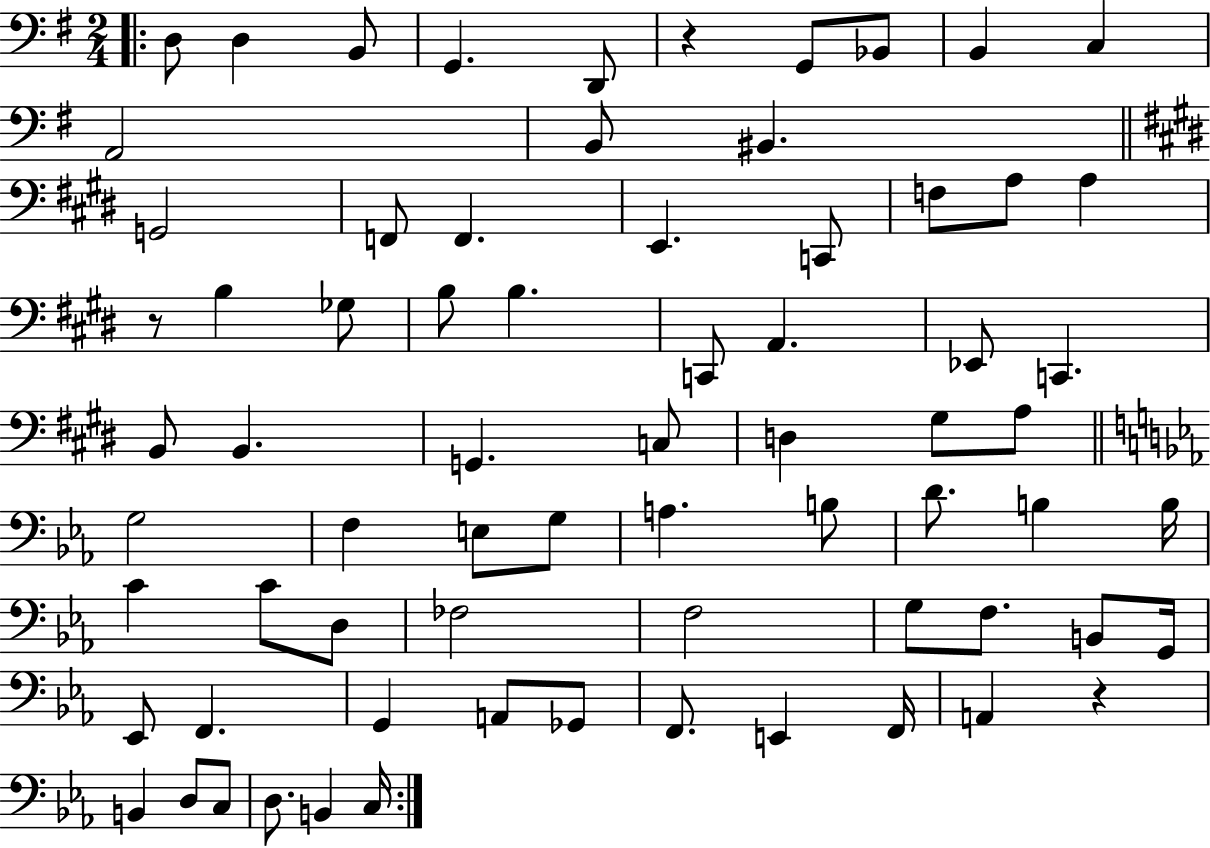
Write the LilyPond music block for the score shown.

{
  \clef bass
  \numericTimeSignature
  \time 2/4
  \key g \major
  \repeat volta 2 { \bar ".|:" d8 d4 b,8 | g,4. d,8 | r4 g,8 bes,8 | b,4 c4 | \break a,2 | b,8 bis,4. | \bar "||" \break \key e \major g,2 | f,8 f,4. | e,4. c,8 | f8 a8 a4 | \break r8 b4 ges8 | b8 b4. | c,8 a,4. | ees,8 c,4. | \break b,8 b,4. | g,4. c8 | d4 gis8 a8 | \bar "||" \break \key c \minor g2 | f4 e8 g8 | a4. b8 | d'8. b4 b16 | \break c'4 c'8 d8 | fes2 | f2 | g8 f8. b,8 g,16 | \break ees,8 f,4. | g,4 a,8 ges,8 | f,8. e,4 f,16 | a,4 r4 | \break b,4 d8 c8 | d8. b,4 c16 | }
}